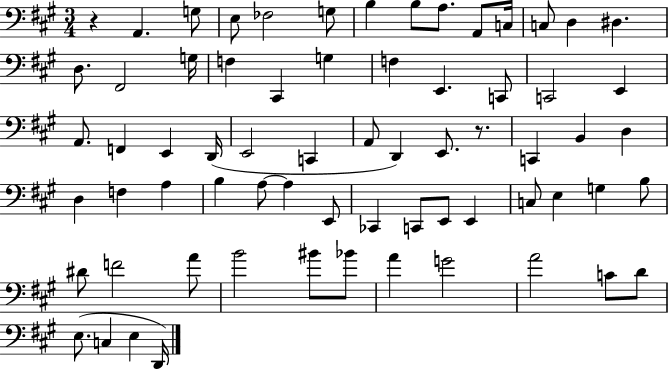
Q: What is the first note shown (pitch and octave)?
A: A2